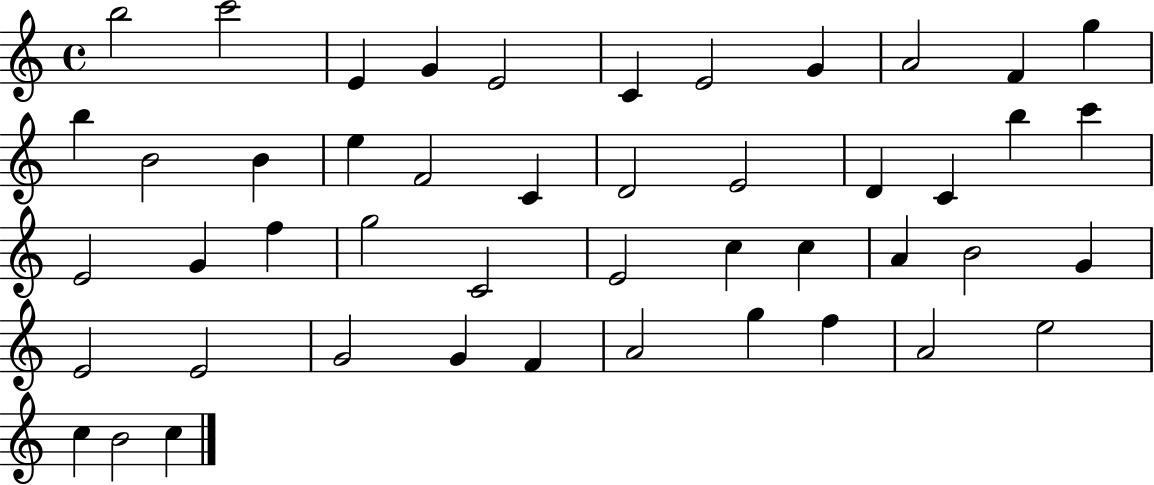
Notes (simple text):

B5/h C6/h E4/q G4/q E4/h C4/q E4/h G4/q A4/h F4/q G5/q B5/q B4/h B4/q E5/q F4/h C4/q D4/h E4/h D4/q C4/q B5/q C6/q E4/h G4/q F5/q G5/h C4/h E4/h C5/q C5/q A4/q B4/h G4/q E4/h E4/h G4/h G4/q F4/q A4/h G5/q F5/q A4/h E5/h C5/q B4/h C5/q